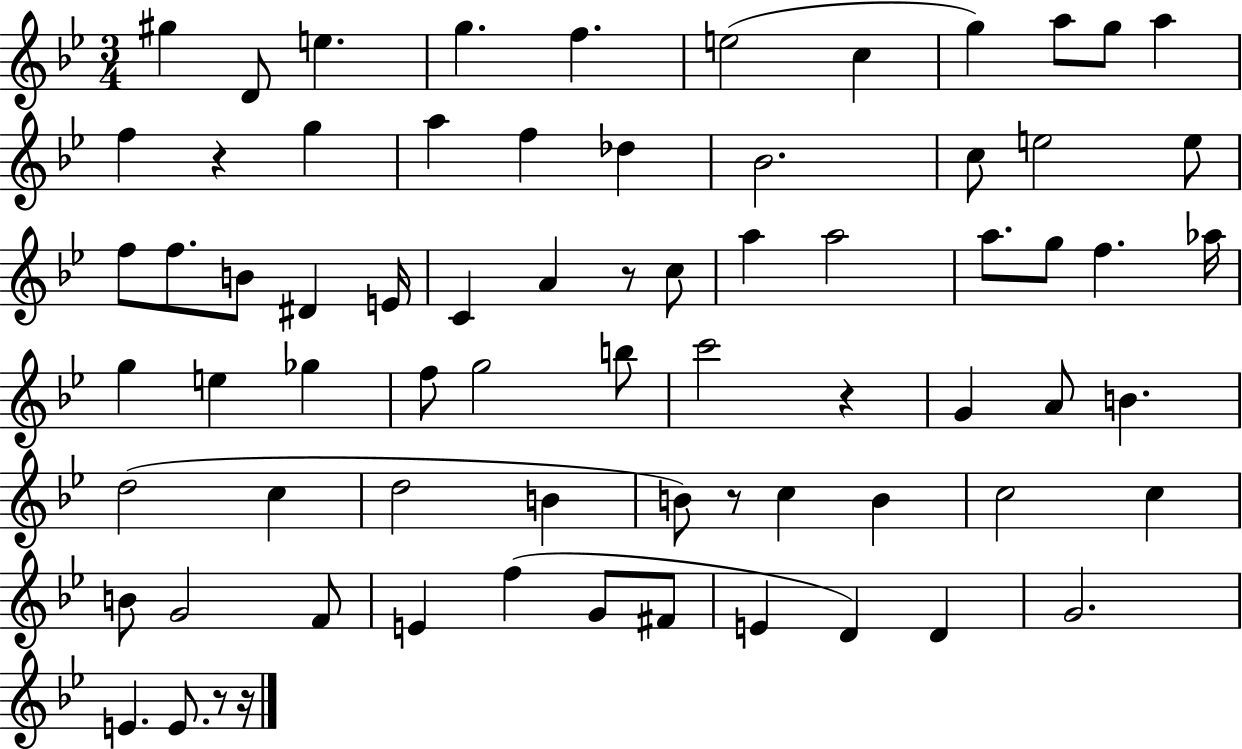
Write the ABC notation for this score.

X:1
T:
M:3/4
L:1/8
K:Bb
^g2 D =e3 | g3 f3 | (=e4 c2 | g2) a g a2 |
f2 z2 g2 | a2 f2 _d2 | B6 | c =e4 =e |
f f3/2 =B ^D2 =E/2 | C2 A2 z c | a2 a4 | a3/2 g f3 _a/2 |
g2 =e2 _g2 | f g4 =b | c'4 z2 | G2 A =B3 |
(d4 c2 | d4 =B2 | =B) z c2 =B2 | c4 c2 |
=B G4 F | =E2 (f2 G ^F | =E2 D2) D2 | G6 |
=E3 =E3/2 z z/2 |]